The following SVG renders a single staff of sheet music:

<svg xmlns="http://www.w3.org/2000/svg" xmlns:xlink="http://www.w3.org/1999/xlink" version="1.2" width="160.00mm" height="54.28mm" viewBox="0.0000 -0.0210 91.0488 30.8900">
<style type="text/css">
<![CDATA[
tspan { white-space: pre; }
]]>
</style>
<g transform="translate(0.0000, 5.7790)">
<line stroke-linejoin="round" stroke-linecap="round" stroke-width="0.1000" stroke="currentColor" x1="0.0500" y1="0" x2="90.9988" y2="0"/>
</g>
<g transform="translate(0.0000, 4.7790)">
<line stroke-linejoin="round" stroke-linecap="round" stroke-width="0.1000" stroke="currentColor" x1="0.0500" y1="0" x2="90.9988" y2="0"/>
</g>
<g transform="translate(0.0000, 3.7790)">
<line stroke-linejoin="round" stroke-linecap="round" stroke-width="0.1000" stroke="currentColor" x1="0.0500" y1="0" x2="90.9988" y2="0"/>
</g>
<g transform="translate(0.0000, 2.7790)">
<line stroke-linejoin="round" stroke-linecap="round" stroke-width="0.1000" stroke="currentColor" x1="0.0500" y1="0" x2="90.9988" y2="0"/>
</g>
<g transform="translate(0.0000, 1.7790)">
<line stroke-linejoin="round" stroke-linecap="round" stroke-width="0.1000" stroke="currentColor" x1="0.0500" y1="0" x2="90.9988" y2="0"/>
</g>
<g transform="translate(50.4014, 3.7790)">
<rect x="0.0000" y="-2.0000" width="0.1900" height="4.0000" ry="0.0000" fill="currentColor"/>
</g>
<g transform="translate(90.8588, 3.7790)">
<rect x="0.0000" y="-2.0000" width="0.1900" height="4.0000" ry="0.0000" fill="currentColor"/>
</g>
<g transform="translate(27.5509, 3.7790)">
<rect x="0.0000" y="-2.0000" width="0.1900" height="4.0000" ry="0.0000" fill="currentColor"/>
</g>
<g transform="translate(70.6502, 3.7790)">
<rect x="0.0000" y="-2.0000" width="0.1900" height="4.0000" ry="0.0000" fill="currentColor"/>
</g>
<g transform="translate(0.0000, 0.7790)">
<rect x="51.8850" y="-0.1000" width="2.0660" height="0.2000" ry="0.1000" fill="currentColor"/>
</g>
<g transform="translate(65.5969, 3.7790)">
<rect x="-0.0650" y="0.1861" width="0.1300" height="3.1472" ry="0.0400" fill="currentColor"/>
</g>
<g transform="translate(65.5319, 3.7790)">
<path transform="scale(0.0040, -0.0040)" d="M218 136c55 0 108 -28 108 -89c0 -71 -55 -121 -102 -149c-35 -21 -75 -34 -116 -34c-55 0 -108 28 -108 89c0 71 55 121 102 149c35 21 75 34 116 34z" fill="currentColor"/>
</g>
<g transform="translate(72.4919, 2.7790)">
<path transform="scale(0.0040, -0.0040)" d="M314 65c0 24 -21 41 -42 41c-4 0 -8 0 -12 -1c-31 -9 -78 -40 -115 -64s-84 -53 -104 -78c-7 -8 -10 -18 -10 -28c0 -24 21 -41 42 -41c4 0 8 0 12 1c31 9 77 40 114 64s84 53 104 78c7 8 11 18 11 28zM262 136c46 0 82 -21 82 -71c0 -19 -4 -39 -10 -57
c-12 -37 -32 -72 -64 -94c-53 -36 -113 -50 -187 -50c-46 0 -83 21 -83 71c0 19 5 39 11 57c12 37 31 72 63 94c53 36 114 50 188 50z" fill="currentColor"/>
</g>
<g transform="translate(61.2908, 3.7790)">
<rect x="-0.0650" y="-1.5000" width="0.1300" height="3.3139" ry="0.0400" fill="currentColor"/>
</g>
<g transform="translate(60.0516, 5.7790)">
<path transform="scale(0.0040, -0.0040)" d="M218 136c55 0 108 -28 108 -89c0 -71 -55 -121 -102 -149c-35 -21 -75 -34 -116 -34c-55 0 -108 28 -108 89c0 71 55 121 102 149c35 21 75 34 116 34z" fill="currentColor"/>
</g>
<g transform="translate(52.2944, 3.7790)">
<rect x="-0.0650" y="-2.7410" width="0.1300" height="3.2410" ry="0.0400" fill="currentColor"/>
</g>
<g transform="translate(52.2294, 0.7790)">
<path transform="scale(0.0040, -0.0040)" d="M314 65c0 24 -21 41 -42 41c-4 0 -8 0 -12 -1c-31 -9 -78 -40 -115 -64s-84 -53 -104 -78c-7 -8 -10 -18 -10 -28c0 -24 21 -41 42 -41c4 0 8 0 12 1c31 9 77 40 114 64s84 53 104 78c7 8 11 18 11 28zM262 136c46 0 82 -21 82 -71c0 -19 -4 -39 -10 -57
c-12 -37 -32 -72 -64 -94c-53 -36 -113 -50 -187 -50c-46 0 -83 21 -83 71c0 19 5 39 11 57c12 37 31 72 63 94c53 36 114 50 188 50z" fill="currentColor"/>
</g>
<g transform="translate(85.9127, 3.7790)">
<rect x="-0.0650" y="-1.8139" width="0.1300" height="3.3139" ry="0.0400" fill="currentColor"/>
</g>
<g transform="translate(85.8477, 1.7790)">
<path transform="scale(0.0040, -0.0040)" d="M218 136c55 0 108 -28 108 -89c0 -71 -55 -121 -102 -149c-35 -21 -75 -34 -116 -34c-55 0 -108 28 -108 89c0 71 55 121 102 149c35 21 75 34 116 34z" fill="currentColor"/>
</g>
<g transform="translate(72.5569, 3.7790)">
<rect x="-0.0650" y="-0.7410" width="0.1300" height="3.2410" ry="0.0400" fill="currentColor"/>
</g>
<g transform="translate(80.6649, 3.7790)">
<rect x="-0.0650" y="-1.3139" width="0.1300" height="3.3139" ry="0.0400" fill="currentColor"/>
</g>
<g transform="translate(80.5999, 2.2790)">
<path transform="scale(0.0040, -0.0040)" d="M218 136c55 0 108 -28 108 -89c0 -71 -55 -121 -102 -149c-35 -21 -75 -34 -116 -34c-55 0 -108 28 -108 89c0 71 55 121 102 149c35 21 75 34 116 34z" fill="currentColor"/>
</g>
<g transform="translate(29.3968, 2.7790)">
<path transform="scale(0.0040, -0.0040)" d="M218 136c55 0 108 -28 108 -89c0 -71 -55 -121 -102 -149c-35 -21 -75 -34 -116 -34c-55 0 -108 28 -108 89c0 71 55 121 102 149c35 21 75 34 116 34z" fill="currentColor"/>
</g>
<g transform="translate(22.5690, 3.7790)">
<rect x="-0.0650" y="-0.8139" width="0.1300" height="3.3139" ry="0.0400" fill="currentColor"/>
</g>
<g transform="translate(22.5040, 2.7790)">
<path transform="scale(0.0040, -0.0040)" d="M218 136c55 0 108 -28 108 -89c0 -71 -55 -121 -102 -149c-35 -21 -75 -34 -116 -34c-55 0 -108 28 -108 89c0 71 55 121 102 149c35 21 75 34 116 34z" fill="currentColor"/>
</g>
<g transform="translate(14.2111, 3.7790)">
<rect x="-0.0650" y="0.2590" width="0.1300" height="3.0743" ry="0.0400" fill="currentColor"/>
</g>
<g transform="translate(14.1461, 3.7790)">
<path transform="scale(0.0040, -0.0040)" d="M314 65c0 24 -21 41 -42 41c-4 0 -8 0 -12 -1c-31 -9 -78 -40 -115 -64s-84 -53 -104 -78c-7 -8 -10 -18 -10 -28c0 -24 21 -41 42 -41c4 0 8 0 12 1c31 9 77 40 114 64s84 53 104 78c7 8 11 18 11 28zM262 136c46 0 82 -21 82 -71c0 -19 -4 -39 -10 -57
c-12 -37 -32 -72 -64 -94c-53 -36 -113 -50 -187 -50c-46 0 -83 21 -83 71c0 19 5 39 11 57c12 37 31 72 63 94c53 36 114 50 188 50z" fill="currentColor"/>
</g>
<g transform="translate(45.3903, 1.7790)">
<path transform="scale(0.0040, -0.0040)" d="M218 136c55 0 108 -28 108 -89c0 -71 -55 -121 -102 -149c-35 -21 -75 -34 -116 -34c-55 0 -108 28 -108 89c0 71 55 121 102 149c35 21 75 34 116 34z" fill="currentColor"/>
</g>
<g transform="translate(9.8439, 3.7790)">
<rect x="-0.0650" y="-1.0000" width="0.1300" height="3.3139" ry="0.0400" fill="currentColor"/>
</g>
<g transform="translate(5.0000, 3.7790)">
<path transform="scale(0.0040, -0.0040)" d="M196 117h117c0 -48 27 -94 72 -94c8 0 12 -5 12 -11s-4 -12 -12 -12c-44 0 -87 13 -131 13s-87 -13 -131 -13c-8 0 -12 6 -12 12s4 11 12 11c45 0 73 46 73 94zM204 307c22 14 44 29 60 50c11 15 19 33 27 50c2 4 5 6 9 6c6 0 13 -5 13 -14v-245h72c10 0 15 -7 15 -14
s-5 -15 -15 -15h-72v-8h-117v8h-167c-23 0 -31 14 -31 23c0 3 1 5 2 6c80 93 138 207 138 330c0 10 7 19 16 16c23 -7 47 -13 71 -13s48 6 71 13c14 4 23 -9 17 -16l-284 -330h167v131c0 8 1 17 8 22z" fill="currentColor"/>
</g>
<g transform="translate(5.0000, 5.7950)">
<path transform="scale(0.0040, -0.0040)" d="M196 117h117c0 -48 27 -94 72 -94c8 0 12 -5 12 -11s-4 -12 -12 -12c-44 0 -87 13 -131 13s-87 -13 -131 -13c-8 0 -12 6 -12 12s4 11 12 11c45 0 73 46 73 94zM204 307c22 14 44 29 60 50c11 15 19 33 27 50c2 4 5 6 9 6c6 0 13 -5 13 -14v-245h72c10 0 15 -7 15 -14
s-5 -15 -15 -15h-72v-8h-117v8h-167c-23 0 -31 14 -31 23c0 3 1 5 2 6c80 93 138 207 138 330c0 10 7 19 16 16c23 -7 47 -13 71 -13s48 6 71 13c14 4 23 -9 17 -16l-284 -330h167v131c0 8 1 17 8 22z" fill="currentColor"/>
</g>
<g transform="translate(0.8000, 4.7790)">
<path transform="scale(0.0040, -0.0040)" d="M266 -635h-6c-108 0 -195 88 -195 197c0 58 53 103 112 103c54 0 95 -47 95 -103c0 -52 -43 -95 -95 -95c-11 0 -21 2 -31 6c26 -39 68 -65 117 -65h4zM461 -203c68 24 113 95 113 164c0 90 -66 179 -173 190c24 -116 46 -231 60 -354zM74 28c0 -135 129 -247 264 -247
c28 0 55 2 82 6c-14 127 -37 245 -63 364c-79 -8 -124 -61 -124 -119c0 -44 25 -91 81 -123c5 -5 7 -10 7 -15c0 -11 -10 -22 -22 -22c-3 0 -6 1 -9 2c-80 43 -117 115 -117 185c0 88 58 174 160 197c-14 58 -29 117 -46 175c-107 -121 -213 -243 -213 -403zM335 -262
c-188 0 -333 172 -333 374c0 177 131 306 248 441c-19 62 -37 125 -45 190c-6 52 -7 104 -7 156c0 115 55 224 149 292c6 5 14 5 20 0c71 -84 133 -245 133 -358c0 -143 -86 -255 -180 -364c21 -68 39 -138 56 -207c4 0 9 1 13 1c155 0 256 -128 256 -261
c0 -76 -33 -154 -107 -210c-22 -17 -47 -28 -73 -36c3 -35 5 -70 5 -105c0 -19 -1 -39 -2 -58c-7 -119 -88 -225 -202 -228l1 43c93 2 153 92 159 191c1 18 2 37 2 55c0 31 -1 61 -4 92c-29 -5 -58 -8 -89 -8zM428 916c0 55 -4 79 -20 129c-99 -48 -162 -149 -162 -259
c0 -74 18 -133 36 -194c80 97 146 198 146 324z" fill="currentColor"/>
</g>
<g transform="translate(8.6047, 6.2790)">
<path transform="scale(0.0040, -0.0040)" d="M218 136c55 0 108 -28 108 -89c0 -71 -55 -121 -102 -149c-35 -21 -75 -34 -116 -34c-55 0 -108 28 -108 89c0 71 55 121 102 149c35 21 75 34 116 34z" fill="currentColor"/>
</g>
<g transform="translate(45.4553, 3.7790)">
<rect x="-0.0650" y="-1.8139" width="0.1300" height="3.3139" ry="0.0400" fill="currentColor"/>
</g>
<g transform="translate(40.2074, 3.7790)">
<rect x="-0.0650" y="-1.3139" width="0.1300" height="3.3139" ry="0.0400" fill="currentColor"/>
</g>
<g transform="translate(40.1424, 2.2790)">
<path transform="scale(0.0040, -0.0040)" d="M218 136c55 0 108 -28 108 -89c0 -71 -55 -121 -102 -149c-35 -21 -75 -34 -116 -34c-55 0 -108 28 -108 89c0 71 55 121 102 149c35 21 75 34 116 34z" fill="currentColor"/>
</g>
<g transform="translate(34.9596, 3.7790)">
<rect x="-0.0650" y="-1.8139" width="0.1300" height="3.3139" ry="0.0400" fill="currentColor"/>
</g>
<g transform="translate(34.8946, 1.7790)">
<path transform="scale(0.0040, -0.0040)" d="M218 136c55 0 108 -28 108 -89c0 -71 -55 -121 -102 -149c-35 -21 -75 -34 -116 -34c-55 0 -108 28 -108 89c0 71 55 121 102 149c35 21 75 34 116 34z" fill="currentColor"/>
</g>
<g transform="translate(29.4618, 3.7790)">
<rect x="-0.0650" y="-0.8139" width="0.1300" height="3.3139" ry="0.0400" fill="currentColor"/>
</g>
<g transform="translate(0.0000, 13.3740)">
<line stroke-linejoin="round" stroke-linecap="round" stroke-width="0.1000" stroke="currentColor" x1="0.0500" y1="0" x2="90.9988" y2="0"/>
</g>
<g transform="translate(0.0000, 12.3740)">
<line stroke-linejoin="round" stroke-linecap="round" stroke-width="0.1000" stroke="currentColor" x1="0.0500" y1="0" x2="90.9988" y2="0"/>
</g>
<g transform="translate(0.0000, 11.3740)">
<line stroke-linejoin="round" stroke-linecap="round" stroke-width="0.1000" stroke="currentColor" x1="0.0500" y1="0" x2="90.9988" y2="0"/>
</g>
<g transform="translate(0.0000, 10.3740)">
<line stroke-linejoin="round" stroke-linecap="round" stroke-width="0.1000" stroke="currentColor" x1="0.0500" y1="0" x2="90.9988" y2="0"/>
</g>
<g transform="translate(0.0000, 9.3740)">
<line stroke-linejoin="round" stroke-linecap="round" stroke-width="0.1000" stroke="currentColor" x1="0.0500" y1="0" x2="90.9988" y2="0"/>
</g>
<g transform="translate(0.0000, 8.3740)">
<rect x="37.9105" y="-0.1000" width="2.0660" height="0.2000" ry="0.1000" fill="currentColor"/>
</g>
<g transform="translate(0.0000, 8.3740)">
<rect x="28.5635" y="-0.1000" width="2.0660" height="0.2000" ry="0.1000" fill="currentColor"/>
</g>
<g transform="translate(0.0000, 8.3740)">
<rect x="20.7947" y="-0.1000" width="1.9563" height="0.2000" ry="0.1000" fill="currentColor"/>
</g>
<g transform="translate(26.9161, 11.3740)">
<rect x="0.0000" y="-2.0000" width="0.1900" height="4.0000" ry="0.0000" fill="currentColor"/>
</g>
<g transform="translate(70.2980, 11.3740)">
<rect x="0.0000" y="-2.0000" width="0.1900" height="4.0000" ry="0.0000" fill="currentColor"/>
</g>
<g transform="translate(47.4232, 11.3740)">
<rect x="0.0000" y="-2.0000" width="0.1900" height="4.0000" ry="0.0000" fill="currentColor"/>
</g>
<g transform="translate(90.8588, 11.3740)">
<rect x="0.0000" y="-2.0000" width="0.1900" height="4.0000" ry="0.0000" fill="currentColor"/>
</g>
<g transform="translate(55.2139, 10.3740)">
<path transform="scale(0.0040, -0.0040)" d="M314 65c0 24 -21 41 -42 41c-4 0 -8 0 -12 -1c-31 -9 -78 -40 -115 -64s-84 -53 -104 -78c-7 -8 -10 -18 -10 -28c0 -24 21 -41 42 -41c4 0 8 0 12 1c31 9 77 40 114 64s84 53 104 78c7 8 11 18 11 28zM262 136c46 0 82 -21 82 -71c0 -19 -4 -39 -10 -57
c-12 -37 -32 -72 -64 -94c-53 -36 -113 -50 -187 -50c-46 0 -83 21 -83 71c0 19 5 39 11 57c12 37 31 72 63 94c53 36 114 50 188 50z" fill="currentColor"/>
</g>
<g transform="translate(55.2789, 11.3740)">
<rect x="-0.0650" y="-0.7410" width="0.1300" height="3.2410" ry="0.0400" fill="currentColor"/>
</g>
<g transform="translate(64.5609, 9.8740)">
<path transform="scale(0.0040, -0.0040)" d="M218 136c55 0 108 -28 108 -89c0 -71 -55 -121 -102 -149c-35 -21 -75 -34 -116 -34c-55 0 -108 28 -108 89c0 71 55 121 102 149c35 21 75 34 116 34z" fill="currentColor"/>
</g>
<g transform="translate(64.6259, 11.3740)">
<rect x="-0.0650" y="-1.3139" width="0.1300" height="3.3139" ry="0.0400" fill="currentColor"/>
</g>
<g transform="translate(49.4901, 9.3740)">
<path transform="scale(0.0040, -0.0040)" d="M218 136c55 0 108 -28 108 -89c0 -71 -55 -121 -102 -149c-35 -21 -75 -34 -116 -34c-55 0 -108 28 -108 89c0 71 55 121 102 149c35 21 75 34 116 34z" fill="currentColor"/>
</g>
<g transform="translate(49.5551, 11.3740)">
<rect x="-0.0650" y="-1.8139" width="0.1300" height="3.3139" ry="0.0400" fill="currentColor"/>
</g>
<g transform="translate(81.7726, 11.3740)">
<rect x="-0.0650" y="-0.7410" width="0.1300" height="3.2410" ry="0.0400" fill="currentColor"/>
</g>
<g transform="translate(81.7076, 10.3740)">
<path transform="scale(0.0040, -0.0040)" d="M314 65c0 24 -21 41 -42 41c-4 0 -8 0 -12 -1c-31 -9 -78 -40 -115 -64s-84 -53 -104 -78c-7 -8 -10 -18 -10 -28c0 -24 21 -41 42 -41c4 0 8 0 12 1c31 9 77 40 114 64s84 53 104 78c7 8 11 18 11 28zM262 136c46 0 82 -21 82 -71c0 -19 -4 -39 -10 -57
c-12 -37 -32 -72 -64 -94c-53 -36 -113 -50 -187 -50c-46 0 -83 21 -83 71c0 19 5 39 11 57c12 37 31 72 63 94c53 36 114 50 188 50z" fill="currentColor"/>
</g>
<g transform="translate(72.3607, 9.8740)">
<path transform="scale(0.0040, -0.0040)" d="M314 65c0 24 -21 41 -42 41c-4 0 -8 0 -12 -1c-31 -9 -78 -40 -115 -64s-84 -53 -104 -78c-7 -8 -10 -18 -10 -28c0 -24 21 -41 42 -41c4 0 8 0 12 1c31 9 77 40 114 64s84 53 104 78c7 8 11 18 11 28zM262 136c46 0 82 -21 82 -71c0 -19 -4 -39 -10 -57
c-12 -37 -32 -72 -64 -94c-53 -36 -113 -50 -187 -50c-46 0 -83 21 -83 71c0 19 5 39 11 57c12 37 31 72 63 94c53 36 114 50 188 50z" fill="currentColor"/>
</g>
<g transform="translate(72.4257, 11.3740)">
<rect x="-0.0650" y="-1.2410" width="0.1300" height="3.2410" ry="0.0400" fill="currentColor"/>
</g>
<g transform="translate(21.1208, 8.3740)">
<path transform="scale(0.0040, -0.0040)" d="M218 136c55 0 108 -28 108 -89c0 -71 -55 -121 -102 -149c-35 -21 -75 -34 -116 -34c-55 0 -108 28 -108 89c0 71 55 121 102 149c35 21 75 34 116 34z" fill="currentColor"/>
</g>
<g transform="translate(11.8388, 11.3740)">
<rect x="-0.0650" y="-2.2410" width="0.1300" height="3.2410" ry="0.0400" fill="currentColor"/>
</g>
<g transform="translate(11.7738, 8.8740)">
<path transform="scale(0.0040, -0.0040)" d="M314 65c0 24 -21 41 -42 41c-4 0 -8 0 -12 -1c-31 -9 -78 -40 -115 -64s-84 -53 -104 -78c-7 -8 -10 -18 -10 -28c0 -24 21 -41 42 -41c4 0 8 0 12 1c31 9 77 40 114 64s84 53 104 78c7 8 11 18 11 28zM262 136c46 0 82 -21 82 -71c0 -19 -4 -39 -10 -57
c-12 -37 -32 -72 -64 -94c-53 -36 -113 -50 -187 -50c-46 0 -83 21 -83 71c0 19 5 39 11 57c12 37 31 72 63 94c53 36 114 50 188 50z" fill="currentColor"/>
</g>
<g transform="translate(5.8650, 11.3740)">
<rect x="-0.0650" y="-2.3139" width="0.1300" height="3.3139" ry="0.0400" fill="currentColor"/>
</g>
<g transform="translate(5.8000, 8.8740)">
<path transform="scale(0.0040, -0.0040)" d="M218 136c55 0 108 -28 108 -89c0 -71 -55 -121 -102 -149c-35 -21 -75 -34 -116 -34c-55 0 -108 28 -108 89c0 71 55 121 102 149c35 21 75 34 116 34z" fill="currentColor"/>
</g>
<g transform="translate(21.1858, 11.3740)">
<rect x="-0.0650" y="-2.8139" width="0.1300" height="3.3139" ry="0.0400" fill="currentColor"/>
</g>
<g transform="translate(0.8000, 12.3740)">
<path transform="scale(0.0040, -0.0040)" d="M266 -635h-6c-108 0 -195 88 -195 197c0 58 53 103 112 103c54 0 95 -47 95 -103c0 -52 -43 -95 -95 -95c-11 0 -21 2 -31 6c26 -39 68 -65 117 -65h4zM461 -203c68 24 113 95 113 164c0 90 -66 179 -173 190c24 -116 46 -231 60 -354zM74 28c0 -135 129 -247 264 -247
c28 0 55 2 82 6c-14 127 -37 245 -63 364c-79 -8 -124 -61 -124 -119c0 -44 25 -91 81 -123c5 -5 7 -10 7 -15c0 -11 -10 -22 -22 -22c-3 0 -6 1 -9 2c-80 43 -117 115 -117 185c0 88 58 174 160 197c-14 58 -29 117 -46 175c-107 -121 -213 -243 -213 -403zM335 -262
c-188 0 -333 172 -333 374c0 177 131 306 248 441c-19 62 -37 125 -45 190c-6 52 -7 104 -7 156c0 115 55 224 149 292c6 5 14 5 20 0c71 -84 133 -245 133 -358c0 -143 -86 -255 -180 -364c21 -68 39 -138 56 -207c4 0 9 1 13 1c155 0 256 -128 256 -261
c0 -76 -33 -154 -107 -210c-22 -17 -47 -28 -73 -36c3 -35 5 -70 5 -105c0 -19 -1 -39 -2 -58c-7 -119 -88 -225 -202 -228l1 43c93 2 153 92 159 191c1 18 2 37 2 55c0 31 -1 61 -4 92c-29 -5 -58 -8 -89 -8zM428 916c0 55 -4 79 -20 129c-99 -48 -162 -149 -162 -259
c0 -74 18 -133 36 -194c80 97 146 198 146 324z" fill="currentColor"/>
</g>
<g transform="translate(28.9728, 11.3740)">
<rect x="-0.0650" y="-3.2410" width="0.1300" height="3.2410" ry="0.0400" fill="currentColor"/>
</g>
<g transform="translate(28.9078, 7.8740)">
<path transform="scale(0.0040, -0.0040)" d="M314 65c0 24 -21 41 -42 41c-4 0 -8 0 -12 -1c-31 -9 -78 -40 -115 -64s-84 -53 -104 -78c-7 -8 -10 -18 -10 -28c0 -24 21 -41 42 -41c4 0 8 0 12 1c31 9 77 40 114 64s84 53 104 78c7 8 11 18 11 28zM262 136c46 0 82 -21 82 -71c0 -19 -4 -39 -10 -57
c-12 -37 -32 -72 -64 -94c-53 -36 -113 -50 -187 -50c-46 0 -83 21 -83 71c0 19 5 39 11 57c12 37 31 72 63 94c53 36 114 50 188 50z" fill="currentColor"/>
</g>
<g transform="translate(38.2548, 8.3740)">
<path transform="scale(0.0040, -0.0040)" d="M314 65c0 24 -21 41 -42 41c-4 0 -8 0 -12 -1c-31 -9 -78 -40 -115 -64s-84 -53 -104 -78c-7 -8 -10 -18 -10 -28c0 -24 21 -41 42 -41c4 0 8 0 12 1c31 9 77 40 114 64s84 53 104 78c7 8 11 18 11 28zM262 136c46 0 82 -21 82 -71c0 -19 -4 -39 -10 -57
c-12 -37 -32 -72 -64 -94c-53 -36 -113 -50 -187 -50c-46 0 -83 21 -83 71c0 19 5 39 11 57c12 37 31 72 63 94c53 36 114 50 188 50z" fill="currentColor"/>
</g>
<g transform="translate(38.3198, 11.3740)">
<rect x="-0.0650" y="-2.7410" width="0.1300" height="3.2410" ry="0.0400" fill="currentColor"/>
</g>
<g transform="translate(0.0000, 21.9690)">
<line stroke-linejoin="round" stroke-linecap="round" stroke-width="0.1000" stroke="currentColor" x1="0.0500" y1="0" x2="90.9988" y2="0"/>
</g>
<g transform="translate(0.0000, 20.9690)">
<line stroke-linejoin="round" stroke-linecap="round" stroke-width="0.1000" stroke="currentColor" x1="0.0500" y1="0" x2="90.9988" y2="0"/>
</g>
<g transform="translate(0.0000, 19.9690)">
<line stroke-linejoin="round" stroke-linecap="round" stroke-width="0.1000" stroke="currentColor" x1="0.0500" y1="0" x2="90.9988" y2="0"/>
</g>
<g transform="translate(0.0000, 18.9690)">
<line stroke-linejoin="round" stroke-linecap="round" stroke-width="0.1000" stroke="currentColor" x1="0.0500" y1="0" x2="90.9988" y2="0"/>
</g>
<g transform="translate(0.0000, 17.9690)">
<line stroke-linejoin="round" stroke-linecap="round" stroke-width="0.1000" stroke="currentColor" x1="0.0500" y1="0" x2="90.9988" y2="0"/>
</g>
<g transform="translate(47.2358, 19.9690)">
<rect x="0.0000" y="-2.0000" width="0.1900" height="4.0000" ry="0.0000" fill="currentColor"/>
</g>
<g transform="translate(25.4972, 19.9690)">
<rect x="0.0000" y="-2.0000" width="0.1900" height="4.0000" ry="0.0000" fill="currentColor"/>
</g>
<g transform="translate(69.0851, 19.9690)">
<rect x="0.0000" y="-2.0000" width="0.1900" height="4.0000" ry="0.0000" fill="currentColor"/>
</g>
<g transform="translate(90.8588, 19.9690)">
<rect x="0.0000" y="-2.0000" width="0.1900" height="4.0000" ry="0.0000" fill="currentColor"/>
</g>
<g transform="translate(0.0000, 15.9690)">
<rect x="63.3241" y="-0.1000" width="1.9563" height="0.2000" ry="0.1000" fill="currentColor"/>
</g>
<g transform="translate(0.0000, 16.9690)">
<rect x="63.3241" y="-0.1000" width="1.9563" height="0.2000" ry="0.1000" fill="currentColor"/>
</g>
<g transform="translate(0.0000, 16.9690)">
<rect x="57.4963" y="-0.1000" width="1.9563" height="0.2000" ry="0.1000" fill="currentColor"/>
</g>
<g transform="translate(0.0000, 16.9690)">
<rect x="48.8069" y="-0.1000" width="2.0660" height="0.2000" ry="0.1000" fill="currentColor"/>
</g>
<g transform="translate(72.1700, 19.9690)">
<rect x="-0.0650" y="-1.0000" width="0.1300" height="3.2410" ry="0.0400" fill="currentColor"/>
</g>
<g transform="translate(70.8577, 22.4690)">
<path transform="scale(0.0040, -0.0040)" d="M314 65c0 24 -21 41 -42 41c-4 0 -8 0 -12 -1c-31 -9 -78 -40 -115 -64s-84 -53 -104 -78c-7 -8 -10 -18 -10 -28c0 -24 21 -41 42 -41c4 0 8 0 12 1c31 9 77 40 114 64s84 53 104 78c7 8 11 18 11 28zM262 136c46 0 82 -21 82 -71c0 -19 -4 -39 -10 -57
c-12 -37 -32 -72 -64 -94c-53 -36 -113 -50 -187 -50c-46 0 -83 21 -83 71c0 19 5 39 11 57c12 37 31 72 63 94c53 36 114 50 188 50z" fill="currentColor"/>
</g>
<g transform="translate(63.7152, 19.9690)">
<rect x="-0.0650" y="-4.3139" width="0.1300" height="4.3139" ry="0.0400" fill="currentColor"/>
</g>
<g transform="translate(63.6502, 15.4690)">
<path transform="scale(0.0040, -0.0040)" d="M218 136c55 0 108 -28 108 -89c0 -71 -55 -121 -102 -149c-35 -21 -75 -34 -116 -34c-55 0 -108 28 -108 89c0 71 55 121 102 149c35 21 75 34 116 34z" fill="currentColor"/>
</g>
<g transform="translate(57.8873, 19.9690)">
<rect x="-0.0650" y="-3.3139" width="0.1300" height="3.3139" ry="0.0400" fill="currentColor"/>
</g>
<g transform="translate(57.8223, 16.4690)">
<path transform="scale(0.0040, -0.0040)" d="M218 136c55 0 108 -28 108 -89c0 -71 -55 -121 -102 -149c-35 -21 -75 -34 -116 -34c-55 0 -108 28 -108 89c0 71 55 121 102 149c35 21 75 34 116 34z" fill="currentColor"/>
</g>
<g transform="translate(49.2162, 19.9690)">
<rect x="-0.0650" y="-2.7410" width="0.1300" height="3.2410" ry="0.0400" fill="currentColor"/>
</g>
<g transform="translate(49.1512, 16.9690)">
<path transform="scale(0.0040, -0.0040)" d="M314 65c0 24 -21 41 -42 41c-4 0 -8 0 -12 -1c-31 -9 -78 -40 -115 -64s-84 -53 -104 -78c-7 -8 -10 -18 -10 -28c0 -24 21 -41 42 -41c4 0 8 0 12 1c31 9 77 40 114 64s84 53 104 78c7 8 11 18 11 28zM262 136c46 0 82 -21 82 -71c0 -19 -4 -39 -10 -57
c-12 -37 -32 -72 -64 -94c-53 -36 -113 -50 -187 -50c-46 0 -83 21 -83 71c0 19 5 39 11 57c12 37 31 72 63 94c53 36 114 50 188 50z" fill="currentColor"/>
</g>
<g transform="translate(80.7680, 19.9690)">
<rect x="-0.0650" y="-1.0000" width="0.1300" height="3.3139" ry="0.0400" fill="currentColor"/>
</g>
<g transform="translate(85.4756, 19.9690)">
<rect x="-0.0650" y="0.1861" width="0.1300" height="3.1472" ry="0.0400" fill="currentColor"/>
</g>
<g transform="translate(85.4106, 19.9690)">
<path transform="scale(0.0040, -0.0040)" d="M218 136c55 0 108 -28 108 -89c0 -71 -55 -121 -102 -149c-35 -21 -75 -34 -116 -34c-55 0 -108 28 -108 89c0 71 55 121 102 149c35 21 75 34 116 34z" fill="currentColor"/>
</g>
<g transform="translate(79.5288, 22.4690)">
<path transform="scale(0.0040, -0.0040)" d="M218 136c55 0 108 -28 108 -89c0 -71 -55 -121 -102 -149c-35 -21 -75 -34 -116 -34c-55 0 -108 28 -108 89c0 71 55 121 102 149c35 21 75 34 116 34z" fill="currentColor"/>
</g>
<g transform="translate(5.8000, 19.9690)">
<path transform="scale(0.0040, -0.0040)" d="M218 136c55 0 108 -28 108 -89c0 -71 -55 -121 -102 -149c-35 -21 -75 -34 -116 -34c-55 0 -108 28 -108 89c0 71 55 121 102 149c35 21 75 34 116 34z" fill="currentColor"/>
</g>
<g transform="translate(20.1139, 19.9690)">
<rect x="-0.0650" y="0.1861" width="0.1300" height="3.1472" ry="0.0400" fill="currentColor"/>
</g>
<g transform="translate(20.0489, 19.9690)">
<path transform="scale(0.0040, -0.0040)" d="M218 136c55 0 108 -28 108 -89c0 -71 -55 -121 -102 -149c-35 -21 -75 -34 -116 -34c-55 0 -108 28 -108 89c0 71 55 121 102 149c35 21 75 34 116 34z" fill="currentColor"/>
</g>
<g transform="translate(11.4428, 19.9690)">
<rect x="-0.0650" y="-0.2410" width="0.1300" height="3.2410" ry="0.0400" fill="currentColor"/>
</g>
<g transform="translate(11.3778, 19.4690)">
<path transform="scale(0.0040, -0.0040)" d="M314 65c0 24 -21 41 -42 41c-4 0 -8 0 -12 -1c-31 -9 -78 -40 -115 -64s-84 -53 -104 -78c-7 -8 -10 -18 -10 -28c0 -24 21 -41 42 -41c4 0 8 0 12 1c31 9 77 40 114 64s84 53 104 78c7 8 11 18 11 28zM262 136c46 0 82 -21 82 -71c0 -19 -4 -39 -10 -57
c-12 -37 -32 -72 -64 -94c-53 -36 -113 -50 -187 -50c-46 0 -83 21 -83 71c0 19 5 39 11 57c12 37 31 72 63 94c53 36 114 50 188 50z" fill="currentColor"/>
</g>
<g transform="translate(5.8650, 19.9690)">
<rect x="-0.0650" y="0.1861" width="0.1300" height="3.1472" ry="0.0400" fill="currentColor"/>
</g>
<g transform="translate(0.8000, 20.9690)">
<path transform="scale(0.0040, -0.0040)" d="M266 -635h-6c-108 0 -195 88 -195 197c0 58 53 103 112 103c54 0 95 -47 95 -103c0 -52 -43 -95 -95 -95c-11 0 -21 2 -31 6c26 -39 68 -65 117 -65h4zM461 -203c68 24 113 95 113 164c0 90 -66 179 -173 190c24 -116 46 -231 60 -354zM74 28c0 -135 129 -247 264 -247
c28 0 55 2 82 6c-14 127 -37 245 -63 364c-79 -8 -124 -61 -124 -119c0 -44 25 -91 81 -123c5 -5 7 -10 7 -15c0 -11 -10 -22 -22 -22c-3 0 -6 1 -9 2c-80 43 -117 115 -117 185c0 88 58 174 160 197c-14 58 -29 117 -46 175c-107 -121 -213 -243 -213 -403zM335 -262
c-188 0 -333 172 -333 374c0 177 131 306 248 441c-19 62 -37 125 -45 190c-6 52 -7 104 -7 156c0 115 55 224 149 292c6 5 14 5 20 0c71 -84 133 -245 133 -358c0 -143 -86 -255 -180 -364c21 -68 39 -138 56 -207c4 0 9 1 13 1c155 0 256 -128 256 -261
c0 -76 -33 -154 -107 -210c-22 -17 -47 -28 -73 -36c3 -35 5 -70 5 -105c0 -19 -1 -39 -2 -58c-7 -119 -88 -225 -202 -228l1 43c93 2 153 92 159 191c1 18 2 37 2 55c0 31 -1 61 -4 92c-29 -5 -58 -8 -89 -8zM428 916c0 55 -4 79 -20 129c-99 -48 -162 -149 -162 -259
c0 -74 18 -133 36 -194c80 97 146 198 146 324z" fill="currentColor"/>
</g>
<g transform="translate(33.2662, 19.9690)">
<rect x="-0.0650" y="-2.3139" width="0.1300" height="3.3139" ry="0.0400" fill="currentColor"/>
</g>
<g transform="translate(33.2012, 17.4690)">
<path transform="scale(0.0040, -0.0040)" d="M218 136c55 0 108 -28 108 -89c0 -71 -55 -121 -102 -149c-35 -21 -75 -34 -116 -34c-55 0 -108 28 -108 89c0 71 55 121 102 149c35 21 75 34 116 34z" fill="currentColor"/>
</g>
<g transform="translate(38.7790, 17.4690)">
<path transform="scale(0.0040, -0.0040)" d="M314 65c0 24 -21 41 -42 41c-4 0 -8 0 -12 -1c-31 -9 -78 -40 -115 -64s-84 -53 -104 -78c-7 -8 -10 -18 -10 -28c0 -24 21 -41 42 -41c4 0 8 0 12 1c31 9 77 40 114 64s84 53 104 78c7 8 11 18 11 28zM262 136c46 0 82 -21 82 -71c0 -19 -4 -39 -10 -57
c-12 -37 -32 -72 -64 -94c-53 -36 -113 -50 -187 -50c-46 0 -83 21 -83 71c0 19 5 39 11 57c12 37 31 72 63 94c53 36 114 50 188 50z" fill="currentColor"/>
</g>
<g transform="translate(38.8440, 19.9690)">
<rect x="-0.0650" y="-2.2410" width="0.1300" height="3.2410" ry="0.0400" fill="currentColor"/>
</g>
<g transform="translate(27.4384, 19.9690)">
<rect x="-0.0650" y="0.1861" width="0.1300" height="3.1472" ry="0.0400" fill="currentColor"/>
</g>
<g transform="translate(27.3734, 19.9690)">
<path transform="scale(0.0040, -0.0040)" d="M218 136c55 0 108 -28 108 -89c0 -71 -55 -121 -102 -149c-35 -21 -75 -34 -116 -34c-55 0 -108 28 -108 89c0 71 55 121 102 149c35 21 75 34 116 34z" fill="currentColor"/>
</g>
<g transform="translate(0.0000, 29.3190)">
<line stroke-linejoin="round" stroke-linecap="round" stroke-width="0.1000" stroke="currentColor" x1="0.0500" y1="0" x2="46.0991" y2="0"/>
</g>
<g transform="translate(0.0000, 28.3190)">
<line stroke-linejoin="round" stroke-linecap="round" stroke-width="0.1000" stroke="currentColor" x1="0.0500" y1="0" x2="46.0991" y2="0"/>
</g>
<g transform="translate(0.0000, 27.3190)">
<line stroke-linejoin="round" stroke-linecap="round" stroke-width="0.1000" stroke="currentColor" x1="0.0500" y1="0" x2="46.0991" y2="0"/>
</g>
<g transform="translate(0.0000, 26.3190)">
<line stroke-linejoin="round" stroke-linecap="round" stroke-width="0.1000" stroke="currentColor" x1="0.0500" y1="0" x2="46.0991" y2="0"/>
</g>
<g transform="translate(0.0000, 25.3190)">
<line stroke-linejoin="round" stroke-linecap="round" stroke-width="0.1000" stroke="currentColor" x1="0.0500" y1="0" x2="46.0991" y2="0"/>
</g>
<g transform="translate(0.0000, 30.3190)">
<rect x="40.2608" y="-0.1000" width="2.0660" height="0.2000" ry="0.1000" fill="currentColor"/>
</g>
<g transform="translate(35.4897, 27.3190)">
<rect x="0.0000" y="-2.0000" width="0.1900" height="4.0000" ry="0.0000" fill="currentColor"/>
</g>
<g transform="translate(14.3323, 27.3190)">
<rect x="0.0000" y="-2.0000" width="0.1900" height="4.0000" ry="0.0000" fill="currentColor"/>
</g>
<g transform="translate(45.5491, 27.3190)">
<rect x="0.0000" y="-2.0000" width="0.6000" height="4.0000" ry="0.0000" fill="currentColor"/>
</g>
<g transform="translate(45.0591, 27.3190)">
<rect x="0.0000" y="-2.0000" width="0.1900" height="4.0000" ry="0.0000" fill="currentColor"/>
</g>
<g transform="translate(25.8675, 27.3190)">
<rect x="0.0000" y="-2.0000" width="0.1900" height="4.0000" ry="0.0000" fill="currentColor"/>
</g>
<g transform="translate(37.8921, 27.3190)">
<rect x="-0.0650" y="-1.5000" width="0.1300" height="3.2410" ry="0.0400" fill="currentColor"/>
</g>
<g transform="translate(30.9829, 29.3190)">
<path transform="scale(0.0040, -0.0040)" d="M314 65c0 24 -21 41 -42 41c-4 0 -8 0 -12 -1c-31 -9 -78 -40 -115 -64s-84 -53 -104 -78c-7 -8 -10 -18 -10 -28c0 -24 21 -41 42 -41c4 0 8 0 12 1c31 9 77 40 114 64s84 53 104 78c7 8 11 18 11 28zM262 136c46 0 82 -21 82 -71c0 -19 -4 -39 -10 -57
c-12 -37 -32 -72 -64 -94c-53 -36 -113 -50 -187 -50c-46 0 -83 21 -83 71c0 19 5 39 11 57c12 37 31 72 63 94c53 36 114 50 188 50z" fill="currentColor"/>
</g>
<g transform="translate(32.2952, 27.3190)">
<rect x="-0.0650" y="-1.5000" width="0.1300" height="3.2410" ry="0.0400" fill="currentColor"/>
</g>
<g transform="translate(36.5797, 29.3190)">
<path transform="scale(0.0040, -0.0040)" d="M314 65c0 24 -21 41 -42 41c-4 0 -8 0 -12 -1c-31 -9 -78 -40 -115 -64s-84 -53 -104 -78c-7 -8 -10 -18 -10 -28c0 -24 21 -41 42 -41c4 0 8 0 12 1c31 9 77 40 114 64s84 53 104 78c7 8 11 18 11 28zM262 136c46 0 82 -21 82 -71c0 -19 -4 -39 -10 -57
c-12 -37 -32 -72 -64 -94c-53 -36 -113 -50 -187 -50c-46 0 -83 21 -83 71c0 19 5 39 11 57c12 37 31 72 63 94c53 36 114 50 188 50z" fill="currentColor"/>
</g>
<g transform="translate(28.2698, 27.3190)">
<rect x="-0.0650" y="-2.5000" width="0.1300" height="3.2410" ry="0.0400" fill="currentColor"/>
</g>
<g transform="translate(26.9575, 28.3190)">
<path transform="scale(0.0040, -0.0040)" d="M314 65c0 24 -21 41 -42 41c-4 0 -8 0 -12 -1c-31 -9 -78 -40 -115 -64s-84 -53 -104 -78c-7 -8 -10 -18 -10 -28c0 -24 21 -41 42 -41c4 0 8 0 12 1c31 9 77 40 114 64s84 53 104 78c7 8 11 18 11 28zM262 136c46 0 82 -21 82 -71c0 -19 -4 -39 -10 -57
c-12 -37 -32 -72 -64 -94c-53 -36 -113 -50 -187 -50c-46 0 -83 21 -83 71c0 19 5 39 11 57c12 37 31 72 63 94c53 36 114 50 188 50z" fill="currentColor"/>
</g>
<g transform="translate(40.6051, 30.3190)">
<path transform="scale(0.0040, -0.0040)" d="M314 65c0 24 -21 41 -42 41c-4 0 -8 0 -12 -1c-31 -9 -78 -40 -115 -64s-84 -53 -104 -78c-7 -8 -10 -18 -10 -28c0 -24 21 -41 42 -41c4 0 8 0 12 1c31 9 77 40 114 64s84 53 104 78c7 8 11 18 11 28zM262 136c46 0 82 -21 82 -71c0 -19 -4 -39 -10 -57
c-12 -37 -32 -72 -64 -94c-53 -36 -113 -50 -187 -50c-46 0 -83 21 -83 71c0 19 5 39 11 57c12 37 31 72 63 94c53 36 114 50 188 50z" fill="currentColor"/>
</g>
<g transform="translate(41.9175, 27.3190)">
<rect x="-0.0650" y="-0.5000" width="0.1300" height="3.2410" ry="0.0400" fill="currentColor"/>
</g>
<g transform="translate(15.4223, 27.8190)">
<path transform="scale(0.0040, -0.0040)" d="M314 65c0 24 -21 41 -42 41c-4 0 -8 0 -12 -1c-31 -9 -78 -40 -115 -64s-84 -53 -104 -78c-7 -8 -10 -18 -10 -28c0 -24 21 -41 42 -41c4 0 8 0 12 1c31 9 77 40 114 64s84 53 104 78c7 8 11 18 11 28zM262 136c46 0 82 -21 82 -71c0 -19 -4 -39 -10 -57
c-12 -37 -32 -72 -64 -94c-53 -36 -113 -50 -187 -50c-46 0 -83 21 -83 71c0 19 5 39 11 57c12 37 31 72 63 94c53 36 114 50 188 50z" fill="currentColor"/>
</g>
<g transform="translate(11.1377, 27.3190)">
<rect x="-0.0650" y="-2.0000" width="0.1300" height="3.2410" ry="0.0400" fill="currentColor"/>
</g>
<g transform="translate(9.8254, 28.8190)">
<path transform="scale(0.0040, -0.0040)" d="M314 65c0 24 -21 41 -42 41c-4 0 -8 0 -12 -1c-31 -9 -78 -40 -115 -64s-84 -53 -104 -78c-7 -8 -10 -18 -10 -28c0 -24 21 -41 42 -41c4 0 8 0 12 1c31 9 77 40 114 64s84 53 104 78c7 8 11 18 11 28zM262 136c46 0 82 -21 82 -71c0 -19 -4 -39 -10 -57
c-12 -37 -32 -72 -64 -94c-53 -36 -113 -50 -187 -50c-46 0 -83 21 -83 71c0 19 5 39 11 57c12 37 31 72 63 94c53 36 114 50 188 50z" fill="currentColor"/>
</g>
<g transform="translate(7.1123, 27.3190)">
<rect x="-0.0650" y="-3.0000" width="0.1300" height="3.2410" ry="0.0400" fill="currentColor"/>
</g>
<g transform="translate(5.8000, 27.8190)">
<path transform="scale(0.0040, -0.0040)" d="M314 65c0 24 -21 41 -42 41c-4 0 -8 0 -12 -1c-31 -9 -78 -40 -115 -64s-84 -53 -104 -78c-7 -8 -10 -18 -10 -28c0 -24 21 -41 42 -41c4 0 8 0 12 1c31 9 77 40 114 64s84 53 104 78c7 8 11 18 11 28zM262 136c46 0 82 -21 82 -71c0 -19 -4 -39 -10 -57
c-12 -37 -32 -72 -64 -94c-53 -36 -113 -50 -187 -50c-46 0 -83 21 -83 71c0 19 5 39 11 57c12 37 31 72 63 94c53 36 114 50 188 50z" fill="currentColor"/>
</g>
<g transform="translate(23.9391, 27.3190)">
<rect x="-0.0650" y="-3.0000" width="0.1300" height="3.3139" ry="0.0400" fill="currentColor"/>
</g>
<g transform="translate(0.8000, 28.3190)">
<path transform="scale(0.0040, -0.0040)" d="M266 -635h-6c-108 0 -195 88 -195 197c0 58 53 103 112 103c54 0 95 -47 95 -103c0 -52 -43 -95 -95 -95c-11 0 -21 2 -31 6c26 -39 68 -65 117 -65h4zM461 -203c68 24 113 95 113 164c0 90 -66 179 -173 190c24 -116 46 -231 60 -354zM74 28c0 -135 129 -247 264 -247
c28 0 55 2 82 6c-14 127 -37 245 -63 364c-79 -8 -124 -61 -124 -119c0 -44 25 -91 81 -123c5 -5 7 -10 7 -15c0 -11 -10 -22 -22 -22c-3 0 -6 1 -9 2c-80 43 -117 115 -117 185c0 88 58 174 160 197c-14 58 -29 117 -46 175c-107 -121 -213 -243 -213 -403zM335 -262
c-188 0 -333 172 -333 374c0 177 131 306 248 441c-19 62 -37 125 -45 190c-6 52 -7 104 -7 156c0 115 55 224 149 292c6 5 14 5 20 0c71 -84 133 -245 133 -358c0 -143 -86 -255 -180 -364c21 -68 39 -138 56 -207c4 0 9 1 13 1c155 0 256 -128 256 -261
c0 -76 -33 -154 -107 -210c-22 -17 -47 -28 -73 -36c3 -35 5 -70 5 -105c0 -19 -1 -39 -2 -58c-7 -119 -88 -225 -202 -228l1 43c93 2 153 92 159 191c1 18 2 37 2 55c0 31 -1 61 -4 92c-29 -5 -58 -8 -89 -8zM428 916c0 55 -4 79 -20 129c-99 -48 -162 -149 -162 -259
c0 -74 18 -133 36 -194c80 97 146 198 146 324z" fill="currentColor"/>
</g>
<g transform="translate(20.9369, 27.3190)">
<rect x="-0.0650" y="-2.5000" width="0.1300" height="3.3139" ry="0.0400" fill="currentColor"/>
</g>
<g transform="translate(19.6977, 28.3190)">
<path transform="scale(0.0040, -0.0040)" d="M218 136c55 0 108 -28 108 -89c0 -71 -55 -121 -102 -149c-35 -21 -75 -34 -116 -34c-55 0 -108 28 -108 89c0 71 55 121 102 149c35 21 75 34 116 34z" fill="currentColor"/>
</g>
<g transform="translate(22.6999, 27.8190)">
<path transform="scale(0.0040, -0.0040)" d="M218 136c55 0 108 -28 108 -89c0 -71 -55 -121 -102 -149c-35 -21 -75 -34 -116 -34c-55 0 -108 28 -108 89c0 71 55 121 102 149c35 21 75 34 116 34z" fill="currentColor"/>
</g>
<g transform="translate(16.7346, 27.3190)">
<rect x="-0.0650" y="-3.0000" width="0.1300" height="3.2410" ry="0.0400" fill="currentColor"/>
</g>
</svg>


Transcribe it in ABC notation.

X:1
T:
M:4/4
L:1/8
K:C
D2 B4 d2 | d2 f2 e2 f2 | a4 E2 B2 | d4 e2 f2 |
g2 g4 a2 | b4 a4 | f2 d4 e2 | e4 d4 |
B2 c4 B2 | B2 g2 g4 | a4 b2 d'2 | D4 D2 B2 |
A4 F4 | A4 G2 A2 | G4 E4 | E4 C4 |]